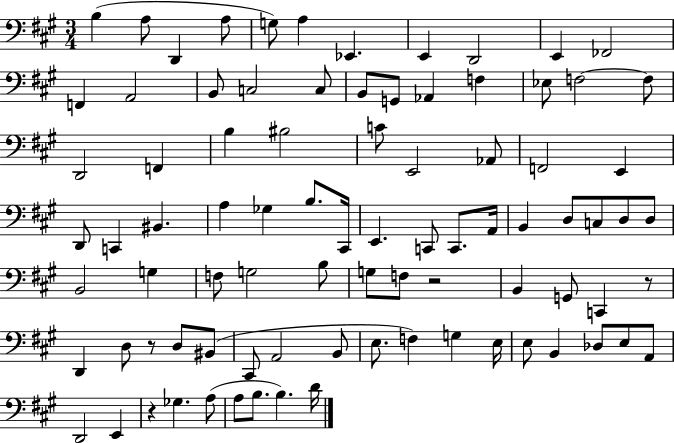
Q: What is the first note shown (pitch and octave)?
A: B3